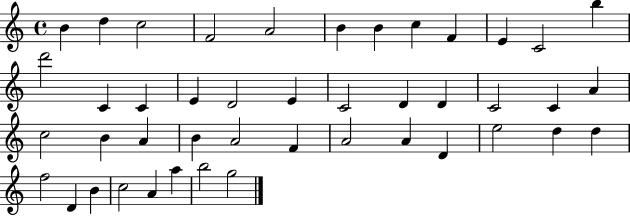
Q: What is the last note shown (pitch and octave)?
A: G5